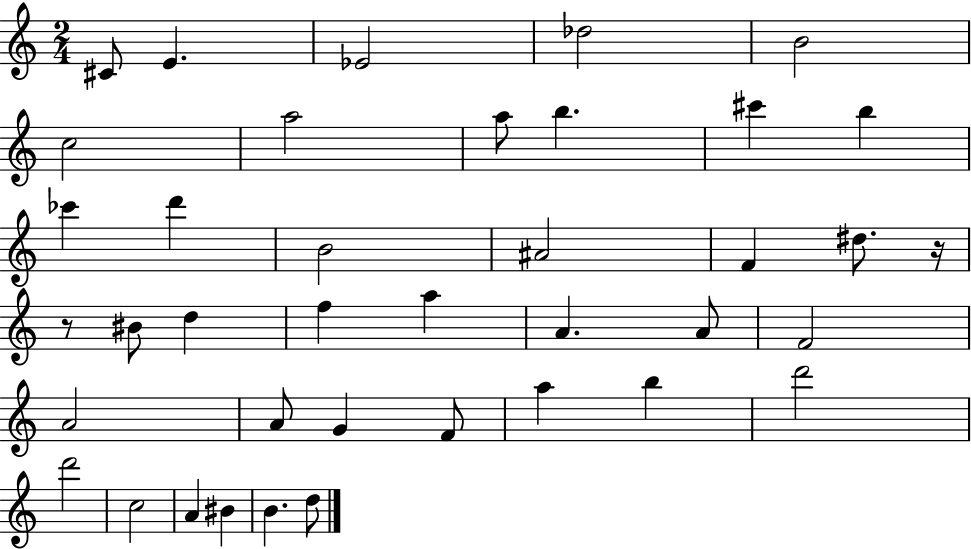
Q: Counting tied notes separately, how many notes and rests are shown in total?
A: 39